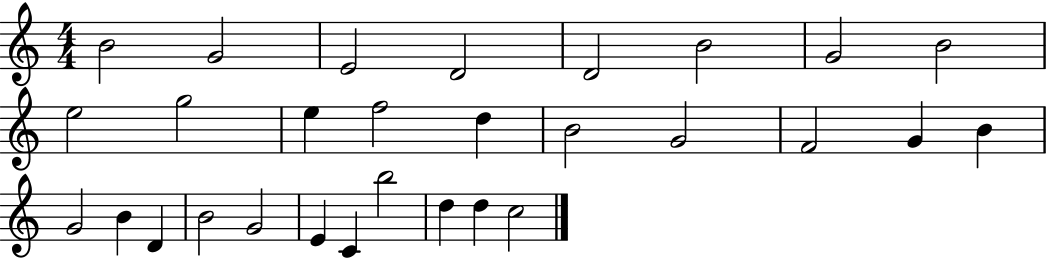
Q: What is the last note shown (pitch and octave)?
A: C5